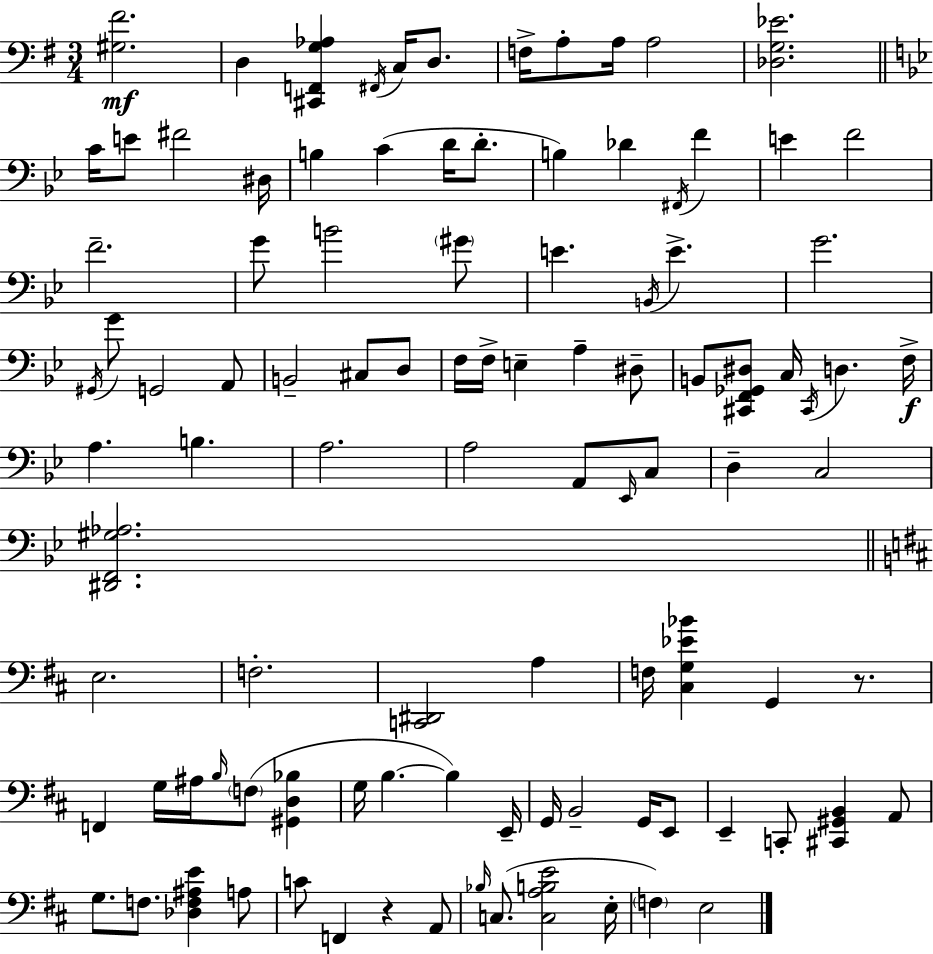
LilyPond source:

{
  \clef bass
  \numericTimeSignature
  \time 3/4
  \key g \major
  <gis fis'>2.\mf | d4 <cis, f, g aes>4 \acciaccatura { fis,16 } c16 d8. | f16-> a8-. a16 a2 | <des g ees'>2. | \break \bar "||" \break \key bes \major c'16 e'8 fis'2 dis16 | b4 c'4( d'16 d'8.-. | b4) des'4 \acciaccatura { fis,16 } f'4 | e'4 f'2 | \break f'2.-- | g'8 b'2 \parenthesize gis'8 | e'4. \acciaccatura { b,16 } e'4.-> | g'2. | \break \acciaccatura { gis,16 } g'8 g,2 a,8 | b,2-- cis8 d8 | f16 f16-> e4-- a4-- dis8-- | b,8 <cis, f, ges, dis>8 c16 \acciaccatura { cis,16 } d4. f16->\f | \break a4. b4. | a2. | a2 a,8 \grace { ees,16 } c8 | d4-- c2 | \break <dis, f, gis aes>2. | \bar "||" \break \key d \major e2. | f2.-. | <c, dis,>2 a4 | f16 <cis g ees' bes'>4 g,4 r8. | \break f,4 g16 ais16 \grace { b16 }( \parenthesize f8 <gis, d bes>4 | g16 b4.~ b4) e,16-- | g,16 b,2-- g,16 e,8 | e,4-- c,8-. <cis, gis, b,>4 a,8 | \break g8. f8. <des f ais e'>4 a8 | c'8 f,4 r4 a,8 | \grace { bes16 } c8.( <c a b e'>2 e16-. | \parenthesize f4) e2 | \break \bar "|."
}